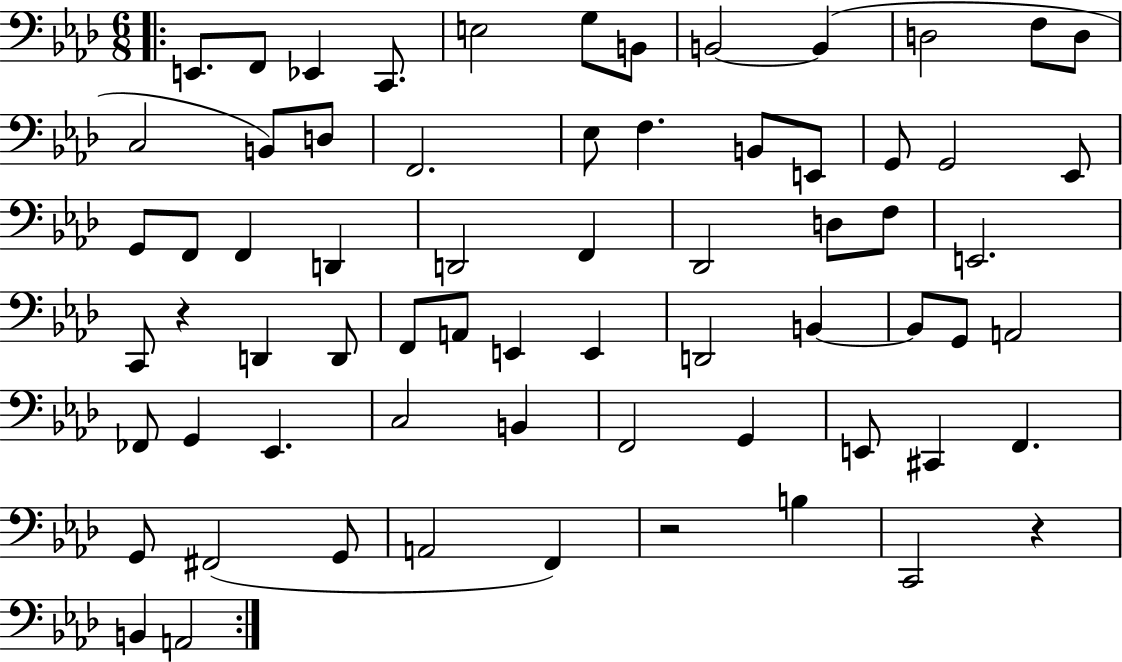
{
  \clef bass
  \numericTimeSignature
  \time 6/8
  \key aes \major
  \repeat volta 2 { \bar ".|:" e,8. f,8 ees,4 c,8. | e2 g8 b,8 | b,2~ b,4( | d2 f8 d8 | \break c2 b,8) d8 | f,2. | ees8 f4. b,8 e,8 | g,8 g,2 ees,8 | \break g,8 f,8 f,4 d,4 | d,2 f,4 | des,2 d8 f8 | e,2. | \break c,8 r4 d,4 d,8 | f,8 a,8 e,4 e,4 | d,2 b,4~ | b,8 g,8 a,2 | \break fes,8 g,4 ees,4. | c2 b,4 | f,2 g,4 | e,8 cis,4 f,4. | \break g,8 fis,2( g,8 | a,2 f,4) | r2 b4 | c,2 r4 | \break b,4 a,2 | }
}